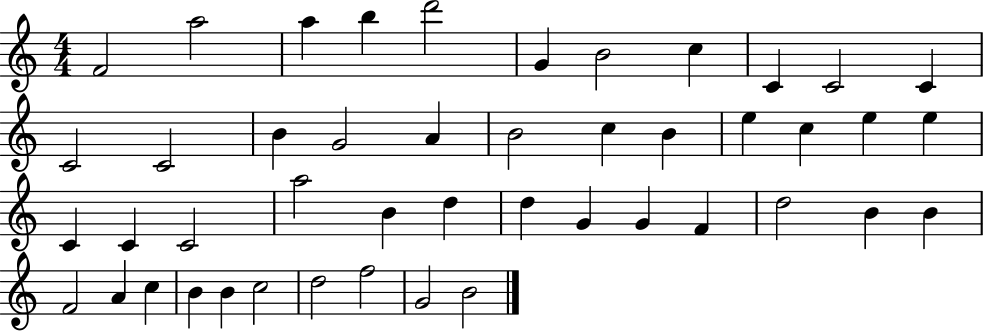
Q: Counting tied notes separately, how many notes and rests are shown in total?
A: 46